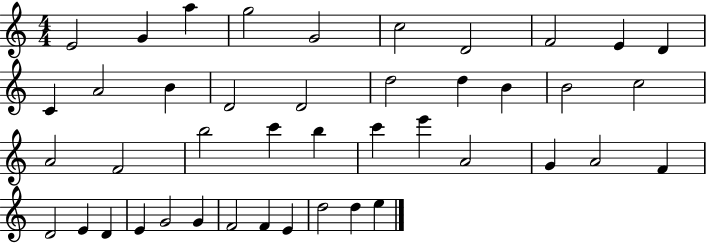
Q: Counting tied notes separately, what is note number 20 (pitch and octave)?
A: C5